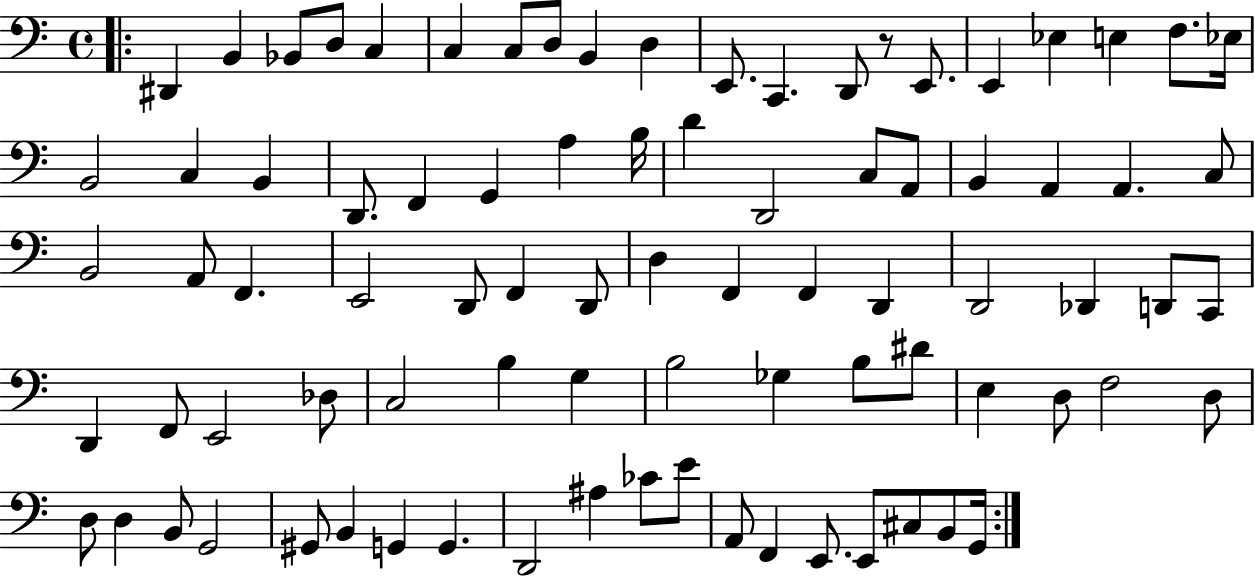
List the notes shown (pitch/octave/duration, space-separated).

D#2/q B2/q Bb2/e D3/e C3/q C3/q C3/e D3/e B2/q D3/q E2/e. C2/q. D2/e R/e E2/e. E2/q Eb3/q E3/q F3/e. Eb3/s B2/h C3/q B2/q D2/e. F2/q G2/q A3/q B3/s D4/q D2/h C3/e A2/e B2/q A2/q A2/q. C3/e B2/h A2/e F2/q. E2/h D2/e F2/q D2/e D3/q F2/q F2/q D2/q D2/h Db2/q D2/e C2/e D2/q F2/e E2/h Db3/e C3/h B3/q G3/q B3/h Gb3/q B3/e D#4/e E3/q D3/e F3/h D3/e D3/e D3/q B2/e G2/h G#2/e B2/q G2/q G2/q. D2/h A#3/q Cb4/e E4/e A2/e F2/q E2/e. E2/e C#3/e B2/e G2/s